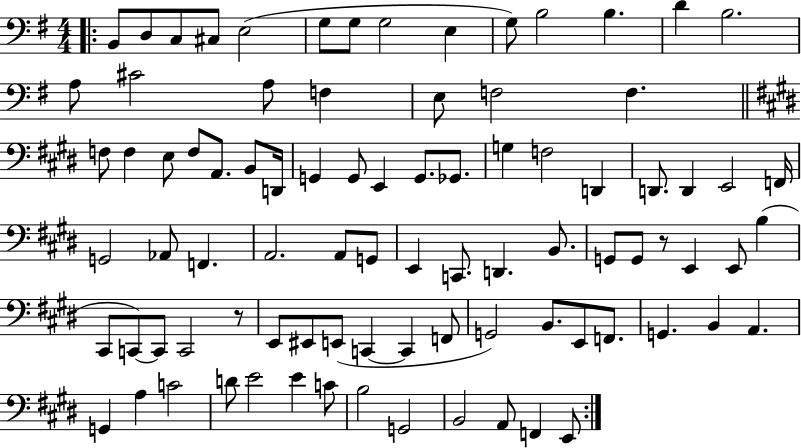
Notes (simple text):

B2/e D3/e C3/e C#3/e E3/h G3/e G3/e G3/h E3/q G3/e B3/h B3/q. D4/q B3/h. A3/e C#4/h A3/e F3/q E3/e F3/h F3/q. F3/e F3/q E3/e F3/e A2/e. B2/e D2/s G2/q G2/e E2/q G2/e. Gb2/e. G3/q F3/h D2/q D2/e. D2/q E2/h F2/s G2/h Ab2/e F2/q. A2/h. A2/e G2/e E2/q C2/e. D2/q. B2/e. G2/e G2/e R/e E2/q E2/e B3/q C#2/e C2/e C2/e C2/h R/e E2/e E#2/e E2/e C2/q C2/q F2/e G2/h B2/e. E2/e F2/e. G2/q. B2/q A2/q. G2/q A3/q C4/h D4/e E4/h E4/q C4/e B3/h G2/h B2/h A2/e F2/q E2/e